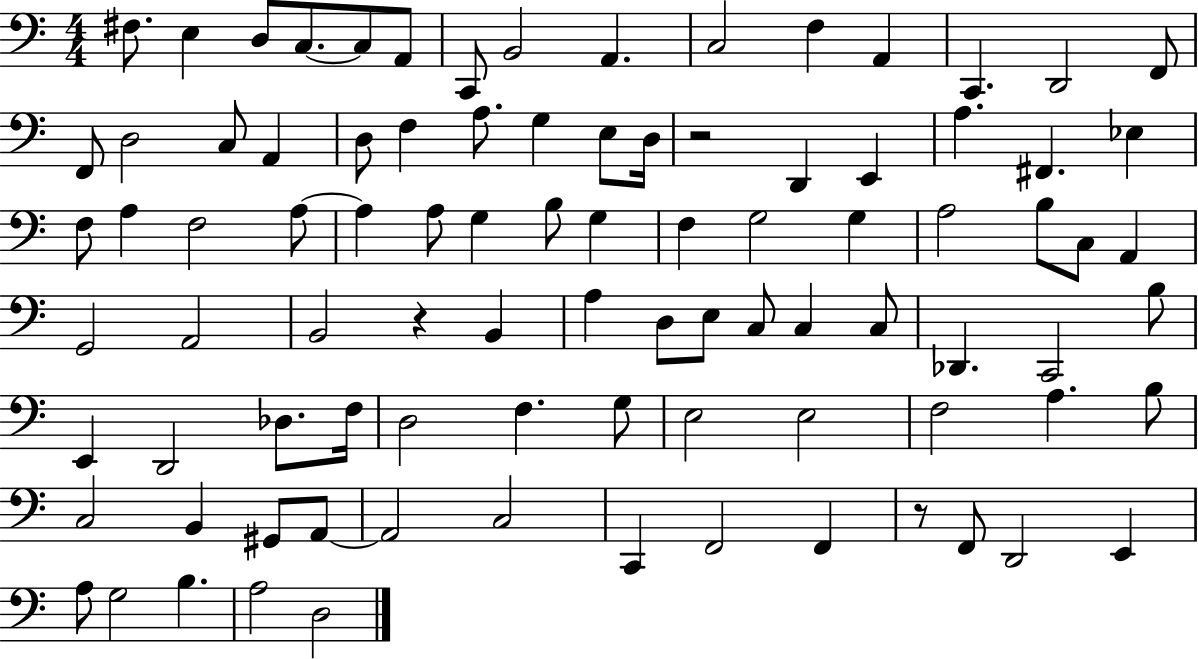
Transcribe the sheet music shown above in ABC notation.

X:1
T:
M:4/4
L:1/8
K:C clef=bass
^F,3/2 E,2 D, C,3/2- C, A,, | C,, B,,4 A,,3 | C,4 F,2 A,,2 | C,,3 D,,4 F,, |
F,, D,4 C, A,,2 | D, F,2 A,3/2 G,2 E, D,/2 | z4 D,,2 E,,2 | A,3 ^F,,3 _E,2 |
F, A,2 F,4 A,- | A,2 A, G,2 B, G,2 | F,2 G,4 G,2 | A,4 B, C, A,,2 |
G,,4 A,,4 | B,,4 z2 B,,2 | A,2 D, E, C, C,2 C, | _D,,3 C,,4 B, |
E,,2 D,,4 _D,3/2 F,/2 | D,4 F,3 G, | E,4 E,4 | F,4 A,3 B, |
C,4 B,,2 ^G,, A,,- | A,,4 C,4 | C,,2 F,,4 F,,2 | z F,, D,,4 E,,2 |
A, G,4 B,3 | A,4 D,4 |]